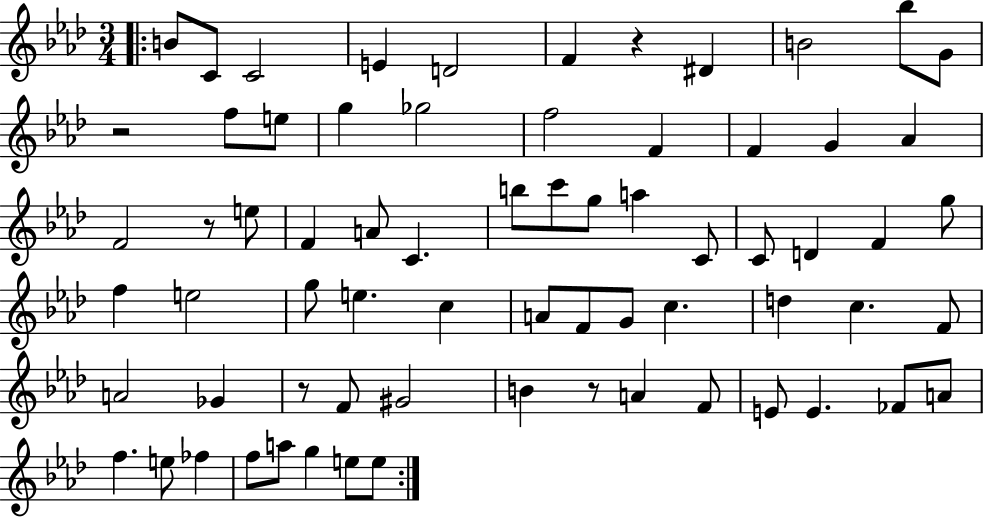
{
  \clef treble
  \numericTimeSignature
  \time 3/4
  \key aes \major
  \repeat volta 2 { \bar ".|:" b'8 c'8 c'2 | e'4 d'2 | f'4 r4 dis'4 | b'2 bes''8 g'8 | \break r2 f''8 e''8 | g''4 ges''2 | f''2 f'4 | f'4 g'4 aes'4 | \break f'2 r8 e''8 | f'4 a'8 c'4. | b''8 c'''8 g''8 a''4 c'8 | c'8 d'4 f'4 g''8 | \break f''4 e''2 | g''8 e''4. c''4 | a'8 f'8 g'8 c''4. | d''4 c''4. f'8 | \break a'2 ges'4 | r8 f'8 gis'2 | b'4 r8 a'4 f'8 | e'8 e'4. fes'8 a'8 | \break f''4. e''8 fes''4 | f''8 a''8 g''4 e''8 e''8 | }
}